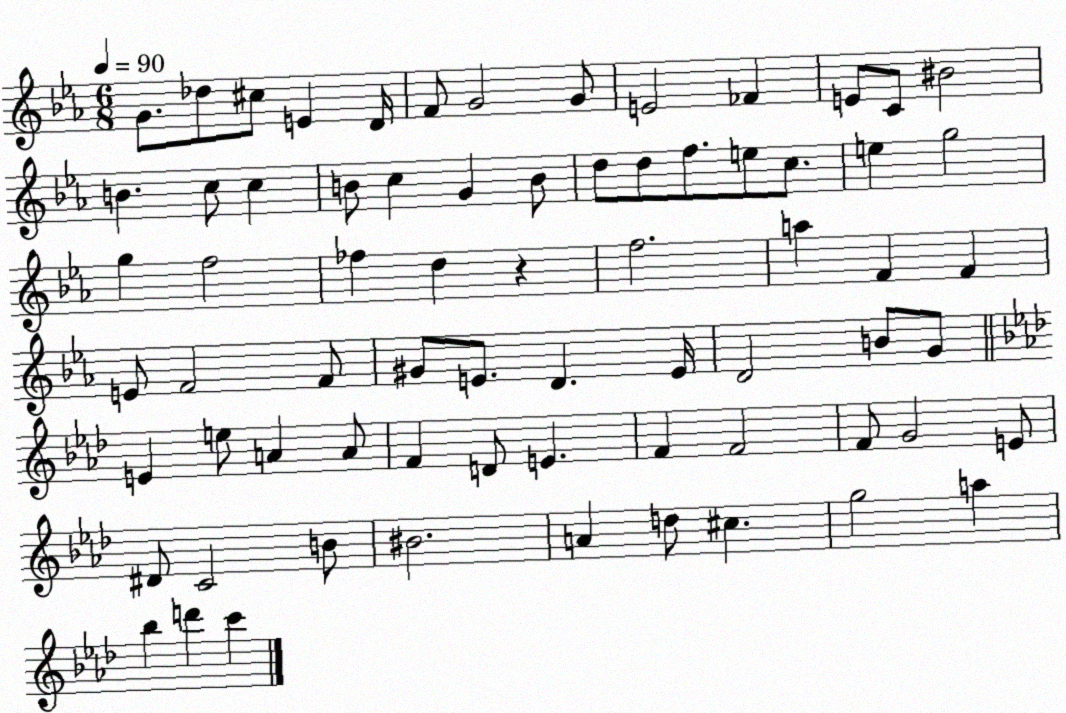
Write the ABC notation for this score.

X:1
T:
M:6/8
L:1/8
Q:1/4=90
K:Eb
G3/2 _d ^c =E2 =D/2 | F G4 G | =E4 _F2 | =E C ^B4 |
=B3 c c2 | =B c2 G2 =B | d d f3/2 =e c3/2 | =e2 g4 |
g2 f4 | _f2 d2 z2 | f6 | =a2 F2 F2 |
=E F4 F | ^G =E3/2 D3 =E/2 | D4 =B G ||
K:Fm
=E2 =e =A2 =A | F2 =D =E3 | F2 F4 | F G4 =E |
^D C4 =B | ^B6 | =A2 =d ^c3 | g4 =a2 |
b2 =d'2 c'2 |]